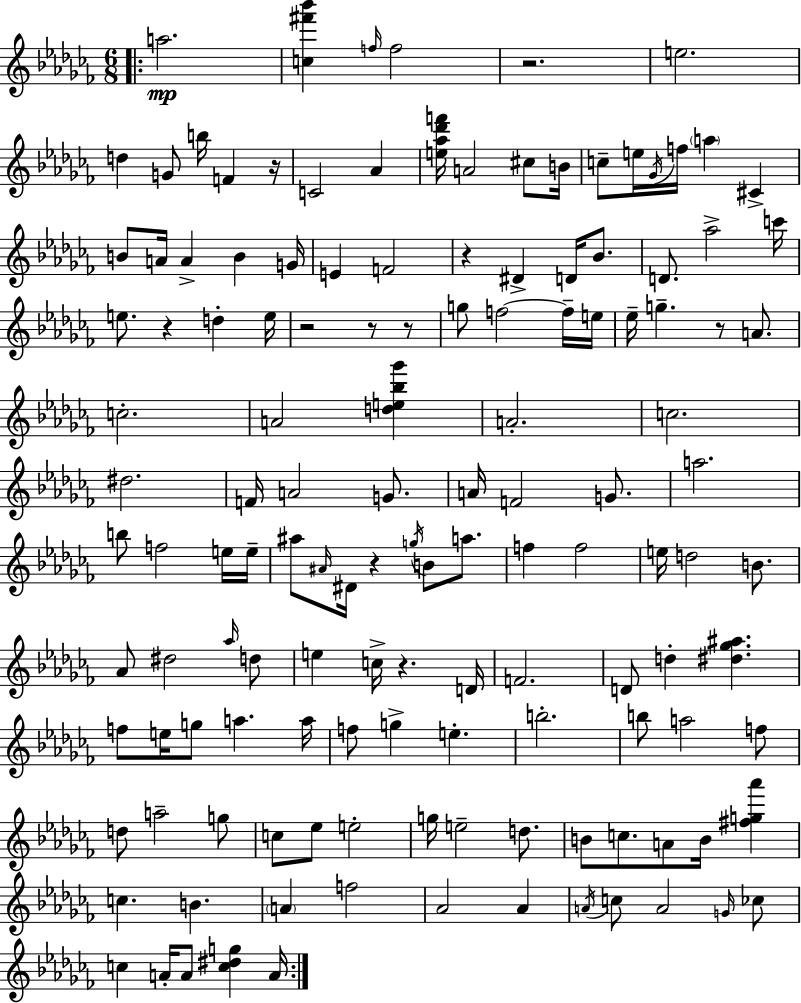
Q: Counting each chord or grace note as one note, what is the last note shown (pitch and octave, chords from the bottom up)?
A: A4